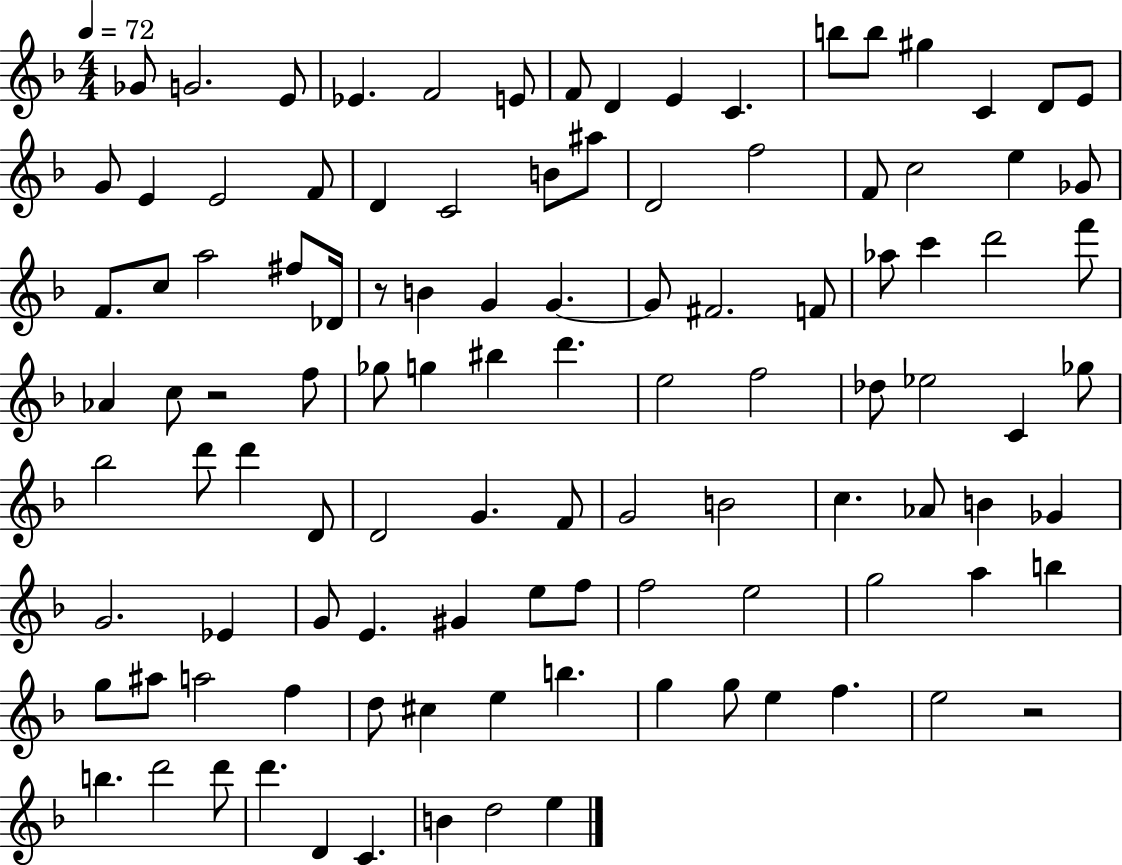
{
  \clef treble
  \numericTimeSignature
  \time 4/4
  \key f \major
  \tempo 4 = 72
  ges'8 g'2. e'8 | ees'4. f'2 e'8 | f'8 d'4 e'4 c'4. | b''8 b''8 gis''4 c'4 d'8 e'8 | \break g'8 e'4 e'2 f'8 | d'4 c'2 b'8 ais''8 | d'2 f''2 | f'8 c''2 e''4 ges'8 | \break f'8. c''8 a''2 fis''8 des'16 | r8 b'4 g'4 g'4.~ | g'8 fis'2. f'8 | aes''8 c'''4 d'''2 f'''8 | \break aes'4 c''8 r2 f''8 | ges''8 g''4 bis''4 d'''4. | e''2 f''2 | des''8 ees''2 c'4 ges''8 | \break bes''2 d'''8 d'''4 d'8 | d'2 g'4. f'8 | g'2 b'2 | c''4. aes'8 b'4 ges'4 | \break g'2. ees'4 | g'8 e'4. gis'4 e''8 f''8 | f''2 e''2 | g''2 a''4 b''4 | \break g''8 ais''8 a''2 f''4 | d''8 cis''4 e''4 b''4. | g''4 g''8 e''4 f''4. | e''2 r2 | \break b''4. d'''2 d'''8 | d'''4. d'4 c'4. | b'4 d''2 e''4 | \bar "|."
}